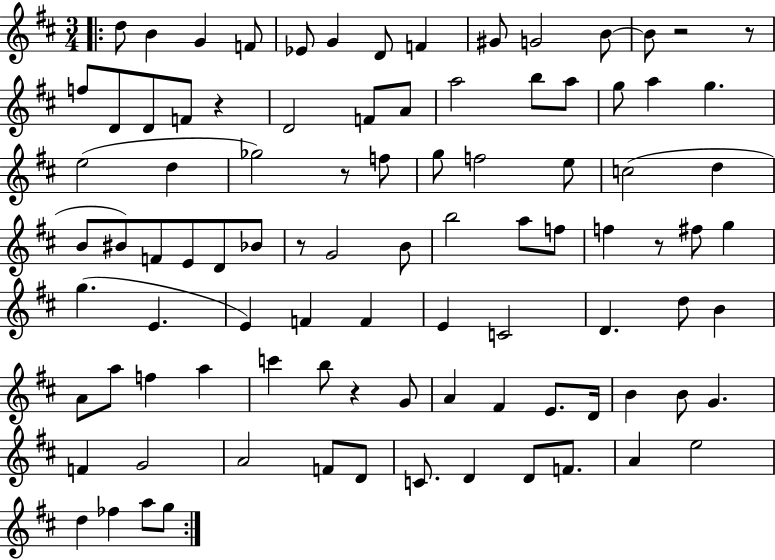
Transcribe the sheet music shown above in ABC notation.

X:1
T:
M:3/4
L:1/8
K:D
|: d B2 G2 =F | _E G2 D =F2 | ^G =G4 B- | B z4 z |
=f D D =F z2 | D4 =F A | a4 b a | g a2 g3 |
(e4 d2 | _g4) z =f | g =f4 e | (=c4 d2 |
B ^B) =F E D _B | z G4 B | b4 a =f | =f2 z ^f g2 |
(g3 E3 | E2) =F2 =F2 | E2 =C4 | D3 d B2 |
A a =f2 a2 | =c'2 b z2 G | A2 F2 E3/2 D/2 | B2 B G3 |
=F2 G4 | A4 =F D | =C3/2 D2 D =F3/2 | A2 e4 |
d2 _f2 a g :|